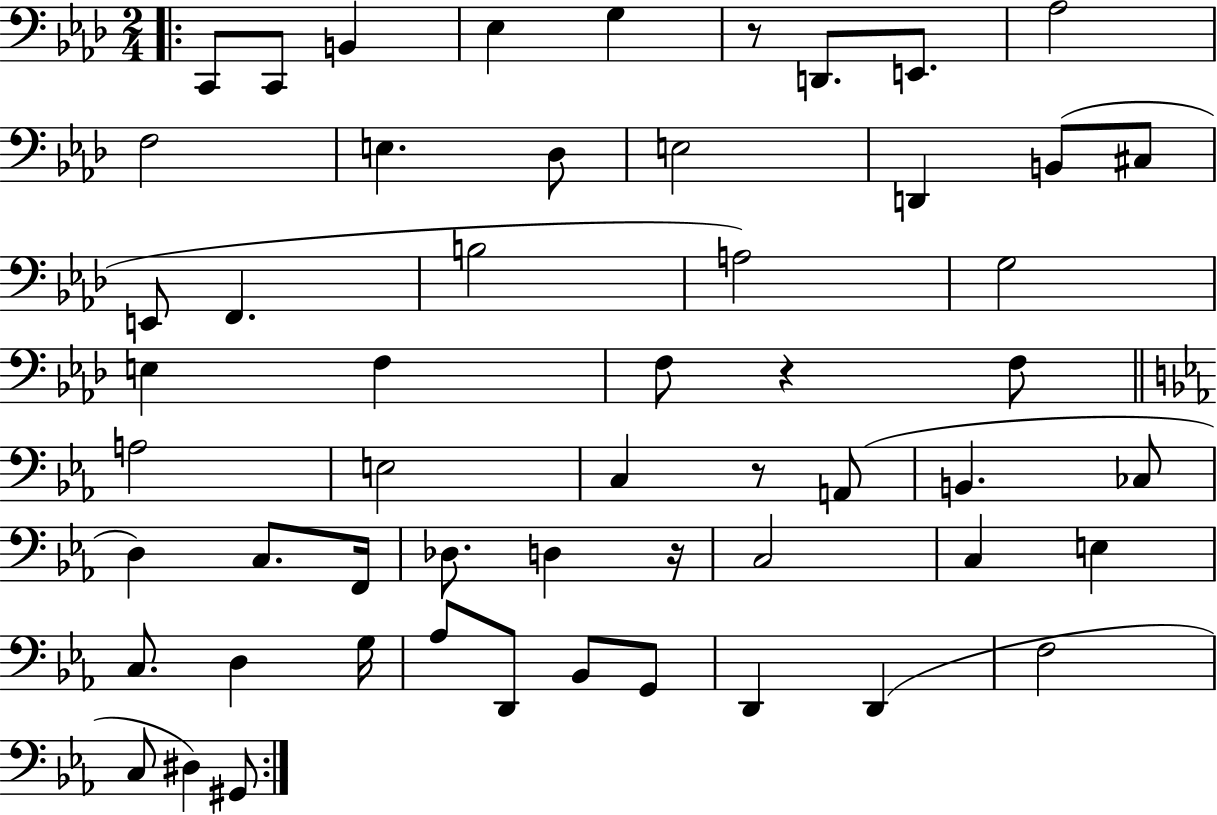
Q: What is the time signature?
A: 2/4